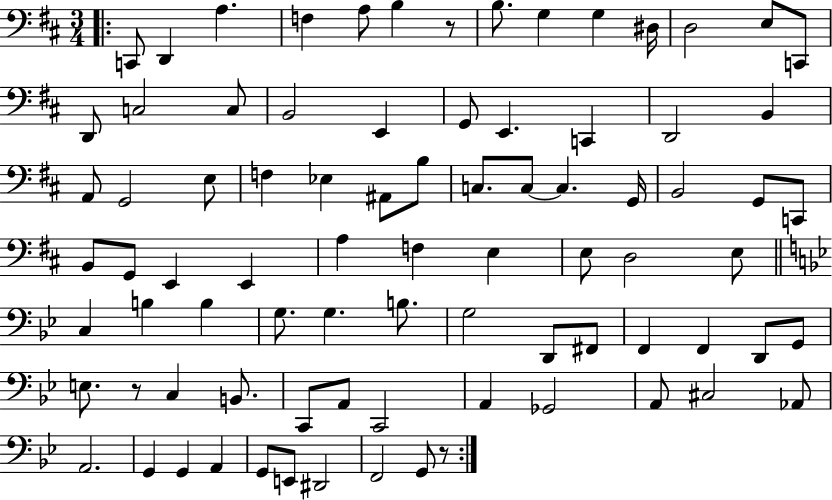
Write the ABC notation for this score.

X:1
T:
M:3/4
L:1/8
K:D clef=bass
|: =C,, D,,2 A,3 | =F,2 A, B,2 z | B,3/2 G,2 G,2 ^D,/2 | D,4 E, =C,, |
D,, =C,4 =C, | B,,4 E,,2 | G,, E,,3 =C,,2 | D,,4 B,,2 |
A,, G,,4 E, | =F,2 _E,2 ^A,, B, | =C,3/2 =C,- =C,3 G,,/2 | B,,4 G,, =C,, |
B,, G,, E,,2 E,,2 | A,2 =F,2 E,2 | E, D,4 E, ||
K:Bb clef=bass
C,2 =B,2 =B,2 | G,3/2 G,3 =B,3/2 | G,4 D,, ^F,, | F,,2 F,,2 D,, G,, |
=E,3/2 z C,2 =B,,3/2 | C,, A,, C,,4 | A,,2 _G,,4 | A,, ^C,4 _A,, |
A,,6 | G,,2 G,,2 A,,2 | G,, =E,, ^D,,4 | F,,4 G,, z :|